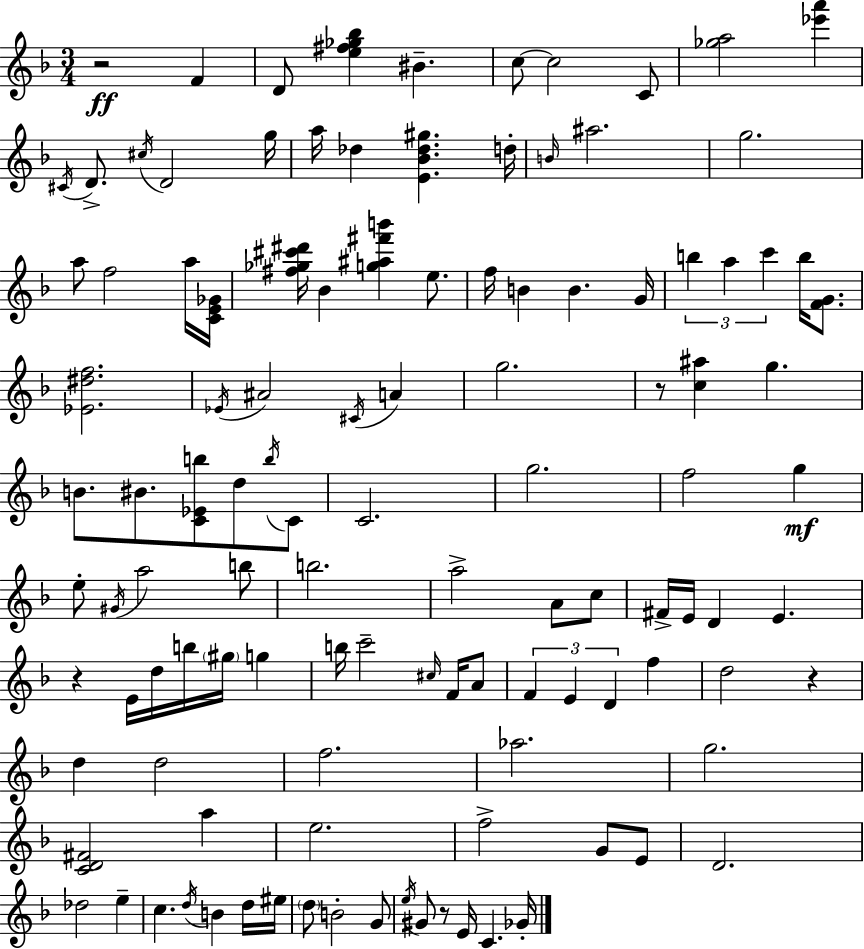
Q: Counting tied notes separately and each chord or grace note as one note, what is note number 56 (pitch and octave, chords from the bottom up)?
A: G5